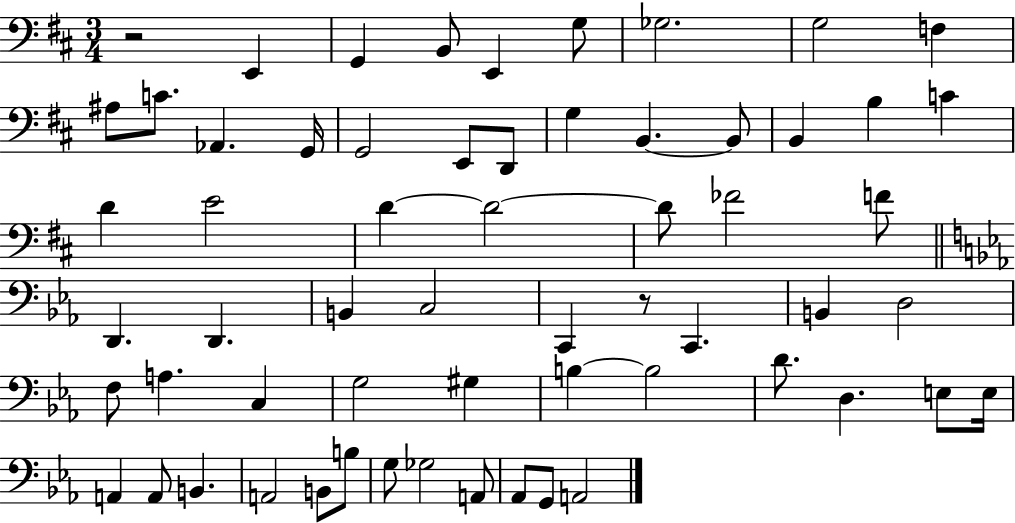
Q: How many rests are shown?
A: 2